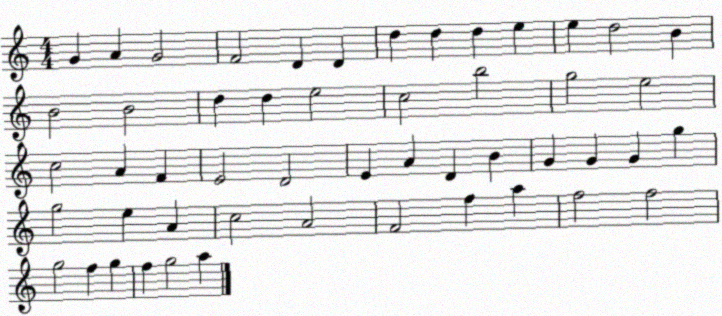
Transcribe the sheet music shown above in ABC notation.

X:1
T:
M:4/4
L:1/8
K:C
G2 A2 G4 | F4 D2 D2 | d2 d2 d2 e2 | e2 d4 B2 |
B4 B4 | d2 d2 e4 | c4 b4 | g4 e4 |
c4 A2 F2 | E4 D4 | E2 A2 D2 B2 | G2 G2 G2 g2 |
g4 e2 A2 | c4 A4 | F4 f2 a2 | f4 f4 |
g4 f2 g2 | f2 g4 a2 |]